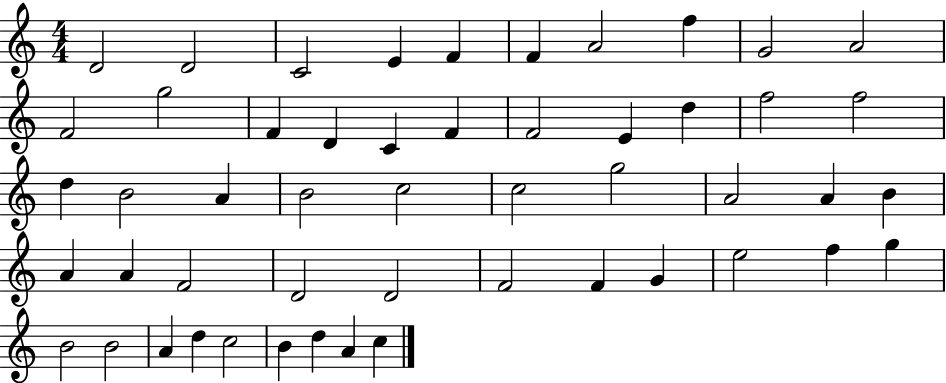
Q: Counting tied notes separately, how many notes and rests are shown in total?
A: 51